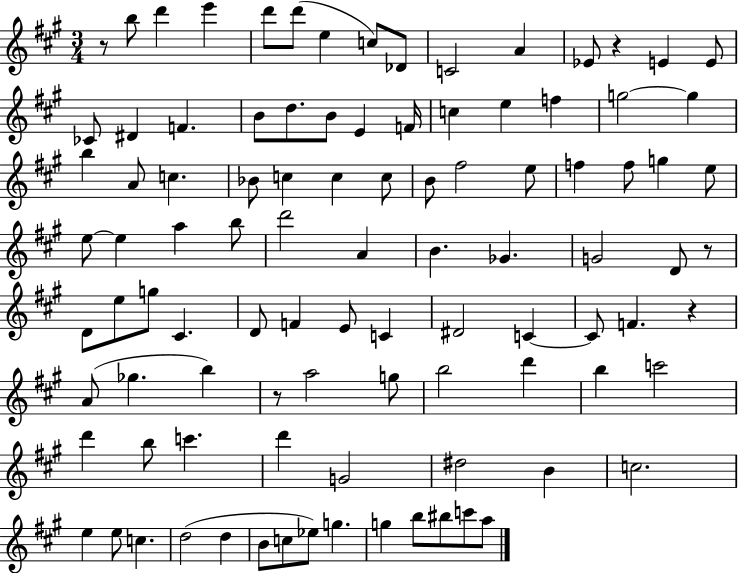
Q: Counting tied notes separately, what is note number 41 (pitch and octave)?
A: E5